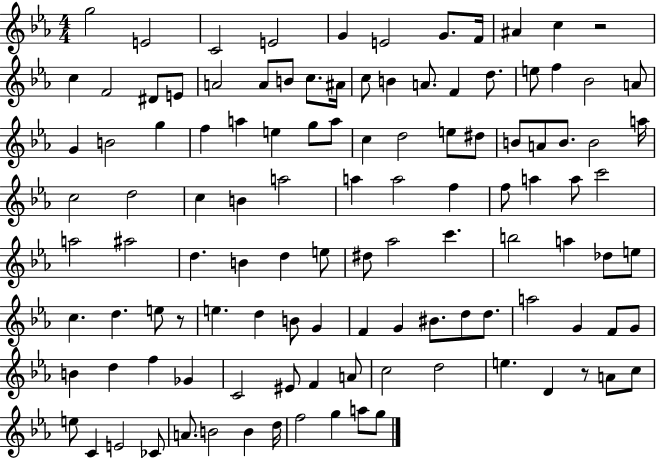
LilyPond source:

{
  \clef treble
  \numericTimeSignature
  \time 4/4
  \key ees \major
  g''2 e'2 | c'2 e'2 | g'4 e'2 g'8. f'16 | ais'4 c''4 r2 | \break c''4 f'2 dis'8 e'8 | a'2 a'8 b'8 c''8. ais'16 | c''8 b'4 a'8. f'4 d''8. | e''8 f''4 bes'2 a'8 | \break g'4 b'2 g''4 | f''4 a''4 e''4 g''8 a''8 | c''4 d''2 e''8 dis''8 | b'8 a'8 b'8. b'2 a''16 | \break c''2 d''2 | c''4 b'4 a''2 | a''4 a''2 f''4 | f''8 a''4 a''8 c'''2 | \break a''2 ais''2 | d''4. b'4 d''4 e''8 | dis''8 aes''2 c'''4. | b''2 a''4 des''8 e''8 | \break c''4. d''4. e''8 r8 | e''4. d''4 b'8 g'4 | f'4 g'4 bis'8. d''8 d''8. | a''2 g'4 f'8 g'8 | \break b'4 d''4 f''4 ges'4 | c'2 eis'8 f'4 a'8 | c''2 d''2 | e''4. d'4 r8 a'8 c''8 | \break e''8 c'4 e'2 ces'8 | a'8. b'2 b'4 d''16 | f''2 g''4 a''8 g''8 | \bar "|."
}